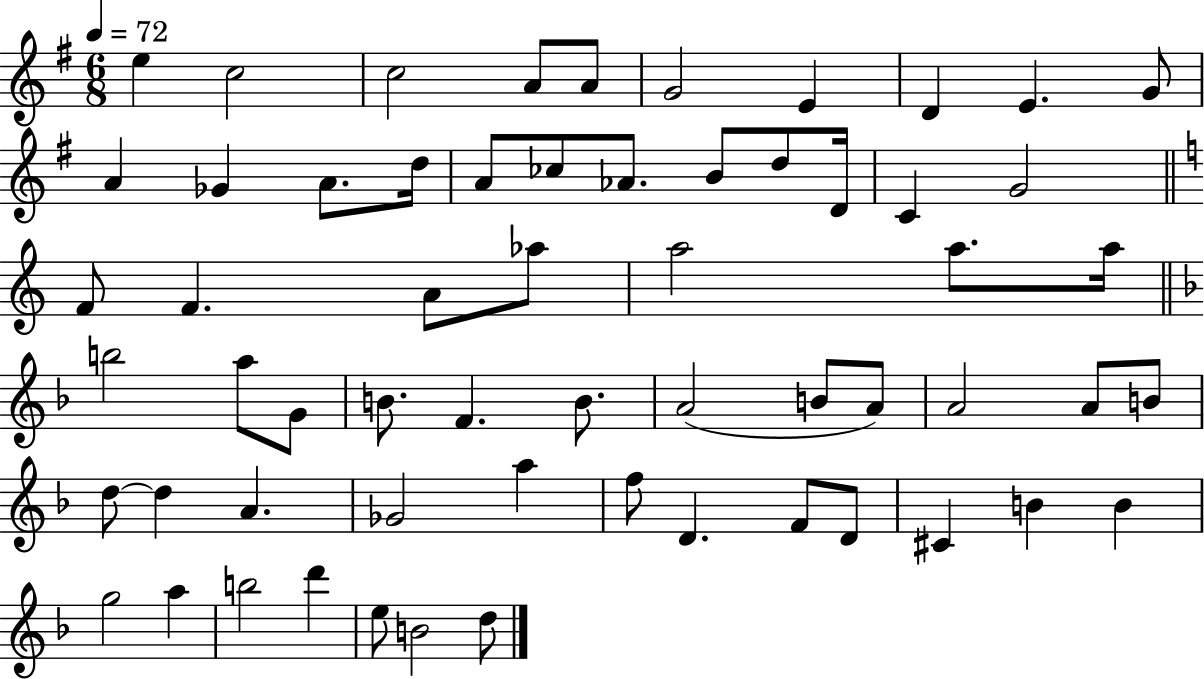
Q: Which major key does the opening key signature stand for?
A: G major